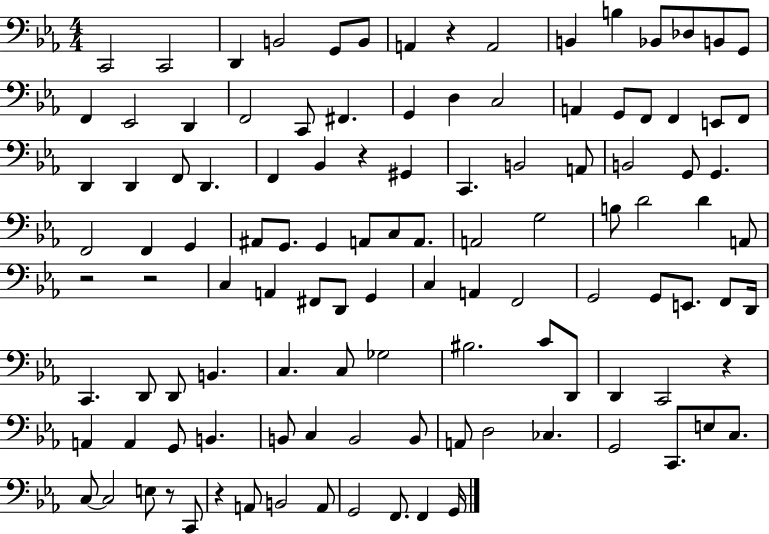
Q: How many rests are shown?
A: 7